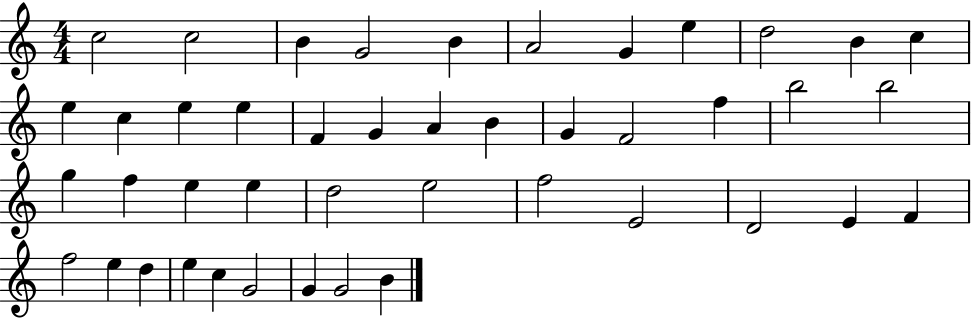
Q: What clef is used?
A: treble